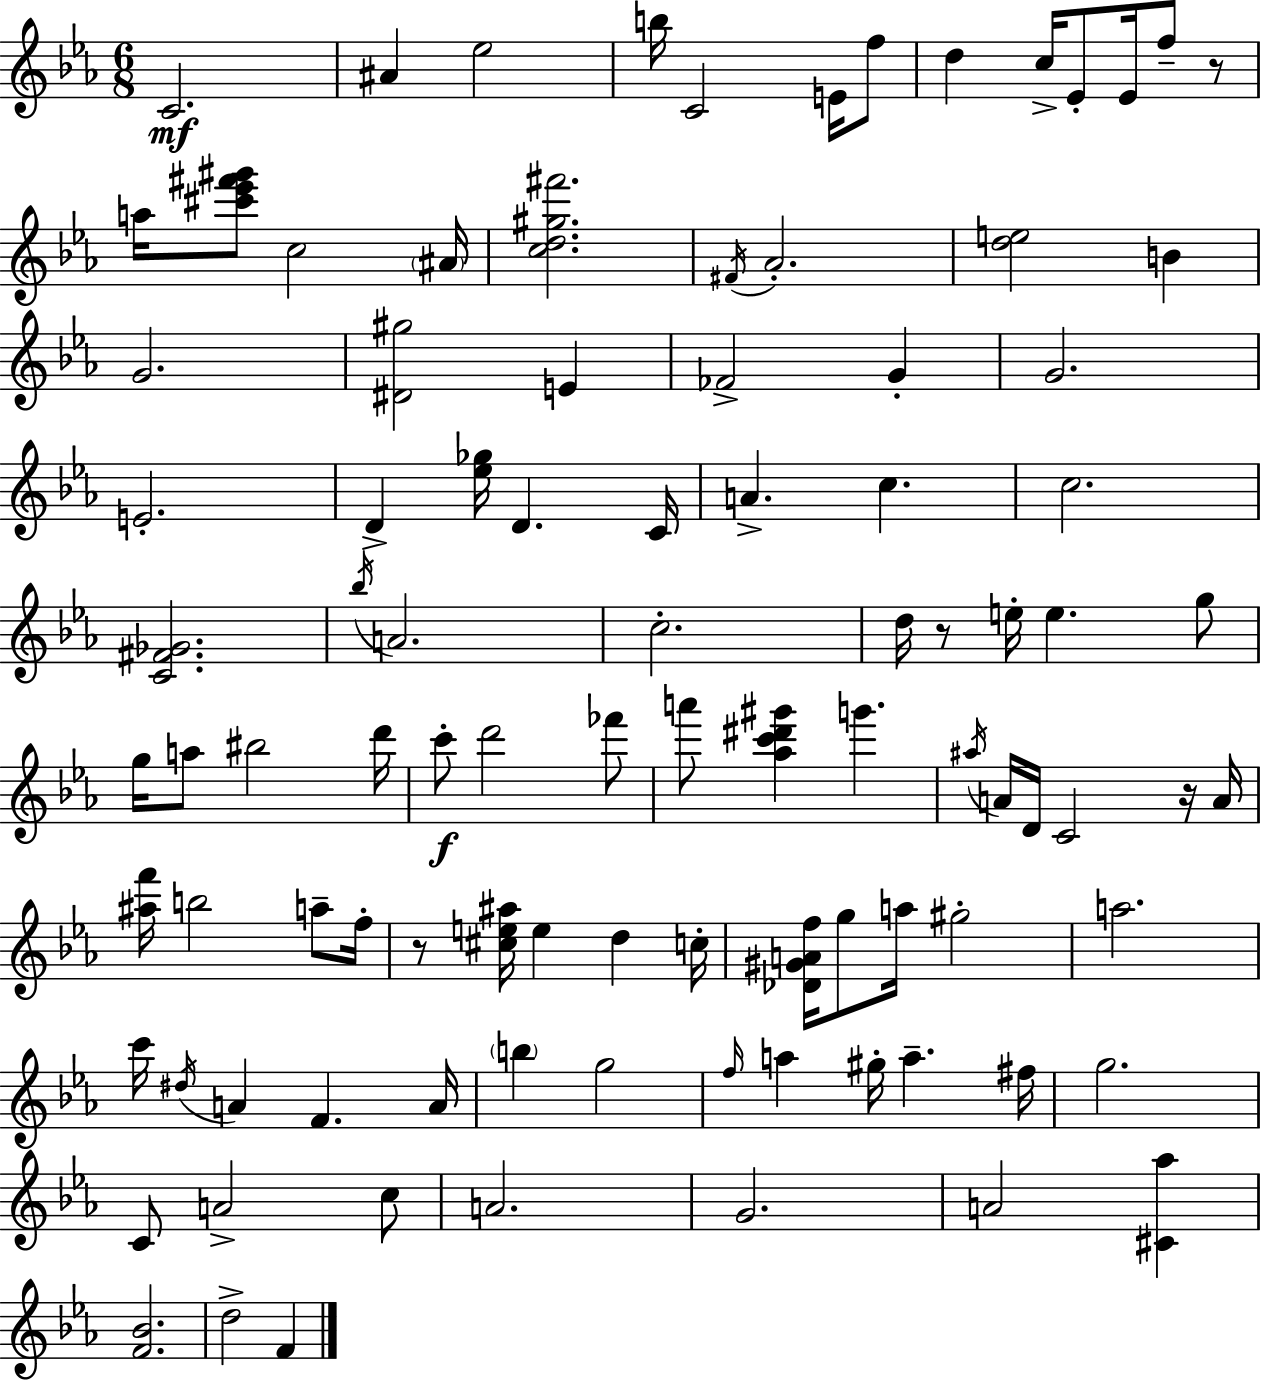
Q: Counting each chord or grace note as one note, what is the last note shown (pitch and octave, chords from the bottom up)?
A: F4